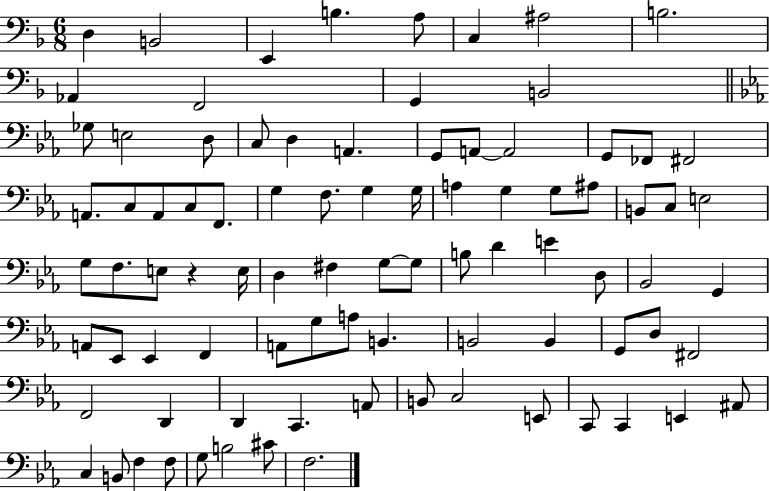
X:1
T:
M:6/8
L:1/8
K:F clef=bass
D,2 =B,,4 | E,,2 =B,3 A, | C,2 ^A,4 | =B,6 |
_A,,2 F,,4 | G,,2 =B,,4 ||
K:Cm clef=bass
_G, =E,4 D, | C, D,2 =A,,3 | G,, =A,,- =A,,4 | G,, _F,, ^F,,4 |
=A,,3/2 C, =A,, C, F,,3/2 | G,2 F,3/2 G,2 G,/2 | =A,2 G,2 G, ^A, | =B,, C, =E,4 |
G, F,3/2 =E, z2 =E,/2 | D,2 ^F,2 G,- G, | =B, D2 =E2 D, | B,,4 G,,2 |
=A,, E,, E,,2 F,,2 | =A,, G, =A, =B,,3 | =B,,4 =B,,2 | G,, D, ^F,,4 |
F,,4 D,,2 | D,,2 C,,3 =A,, | =B,, C,4 =E,, | C,, C,,2 =E,,2 ^A,, |
C,2 =B,, F,2 F, | G, =B,4 ^C | F,6 |]